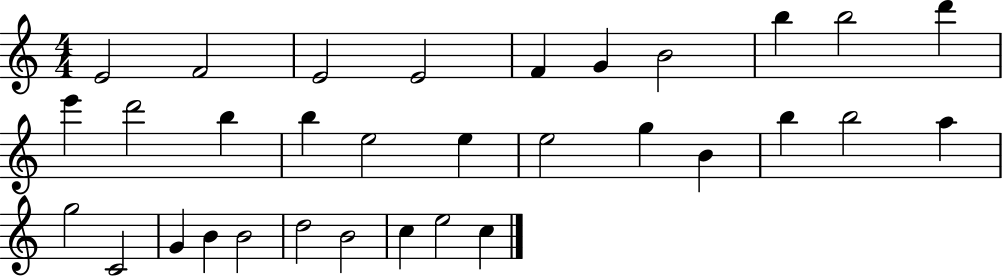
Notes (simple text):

E4/h F4/h E4/h E4/h F4/q G4/q B4/h B5/q B5/h D6/q E6/q D6/h B5/q B5/q E5/h E5/q E5/h G5/q B4/q B5/q B5/h A5/q G5/h C4/h G4/q B4/q B4/h D5/h B4/h C5/q E5/h C5/q